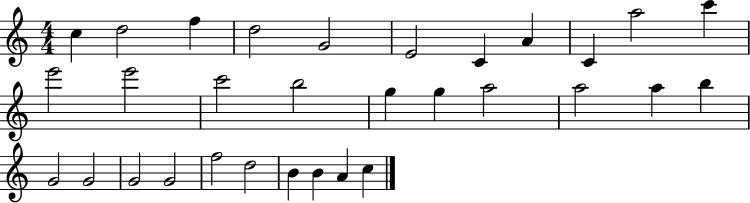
C5/q D5/h F5/q D5/h G4/h E4/h C4/q A4/q C4/q A5/h C6/q E6/h E6/h C6/h B5/h G5/q G5/q A5/h A5/h A5/q B5/q G4/h G4/h G4/h G4/h F5/h D5/h B4/q B4/q A4/q C5/q